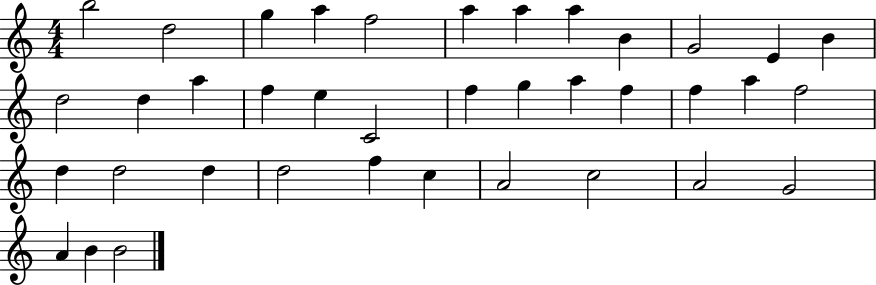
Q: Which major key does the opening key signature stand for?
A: C major